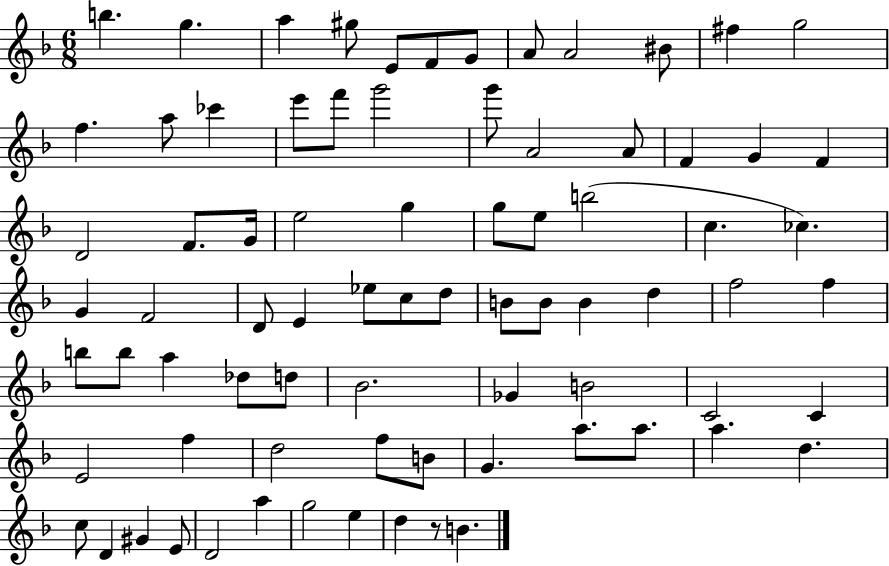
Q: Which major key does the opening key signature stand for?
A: F major